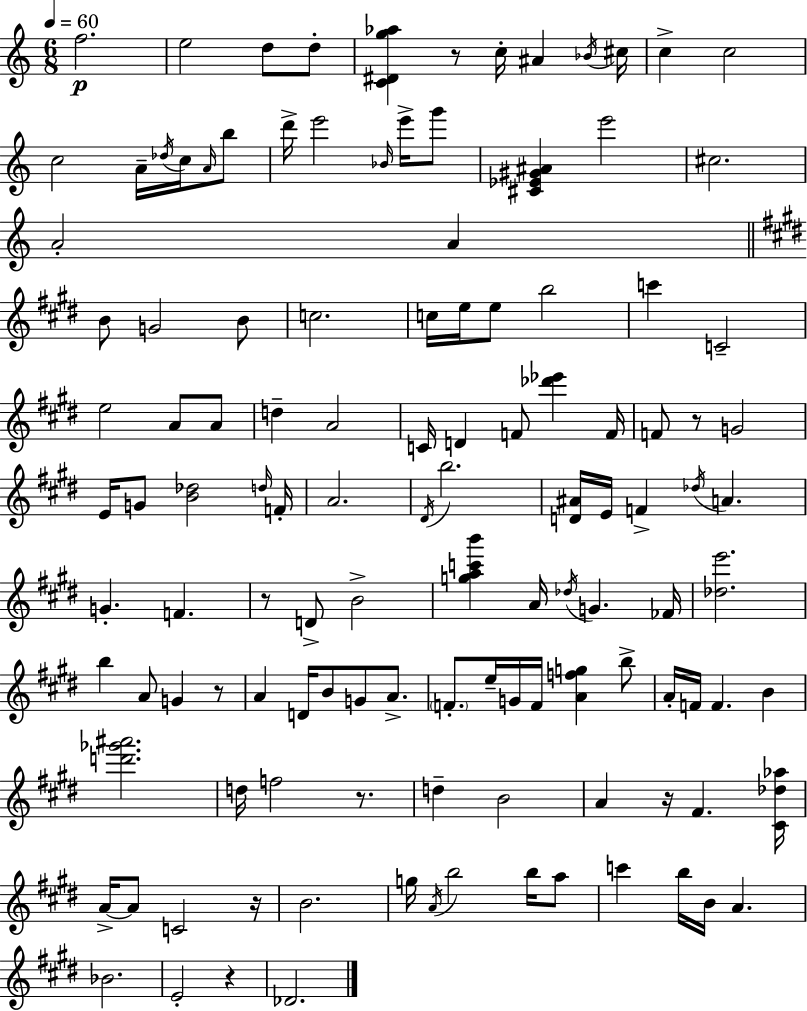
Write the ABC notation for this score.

X:1
T:
M:6/8
L:1/8
Q:1/4=60
K:C
!p!f6 | e4 d .d | [C^Dg_a]2 z .c/2 ^A2 {/_B/2} ^c/2 | !accent!c2 c4 |
c4 !tenuto!A/2 {/_d/2} c/2 {A/2} b | !accent!d'/2 e'4 {_B/2} !accent!e'/2 g' | [^C_E^G^A]2 =e'4 | ^c6 |
.A4 A2 ||
K:E
B =G4 B | =c6 | =c/2 e/2 e b4 | =c'2 !tenuto!=C4 |
e4 A A | !tenuto!=d2 A4 | =C/2 =D2 =F [_d'_e']2 =F/2 | =F z =G4 |
E/2 =G [B_d]4 {=d/2} .=F/2 | A6 | {/D/2} b6 | [=D^A]/2 E/2 !accent!=F2 {/_d/2} =A3 |
.=G3 =F3 | z !accent!=D !accent!B4 | [=ga=c'b']2 A/2 {/_d/2} =G3 _F/2 | [_de']6 |
b2 A =G2 z | A2 =D/2 B =G !accent!A3/2 | .=F3/2 !tenuto!e/2 =G/2 =F/2 [A=f=g]2 !accent!b | .A/2 =F/2 =F3 B2 |
[=d'_g'^a']6 | =d/2 =f4 z3/2 | !tenuto!=d2 B4 | A2 z/2 F3 [C_d_a]/2 |
!accent!A/2- A =C4 z/2 | B6 | =g/2 {/A/2} b4 b/2 a | =c'2 b/2 B/2 A3 |
_B6 | .E4 z2 | _D6 |]